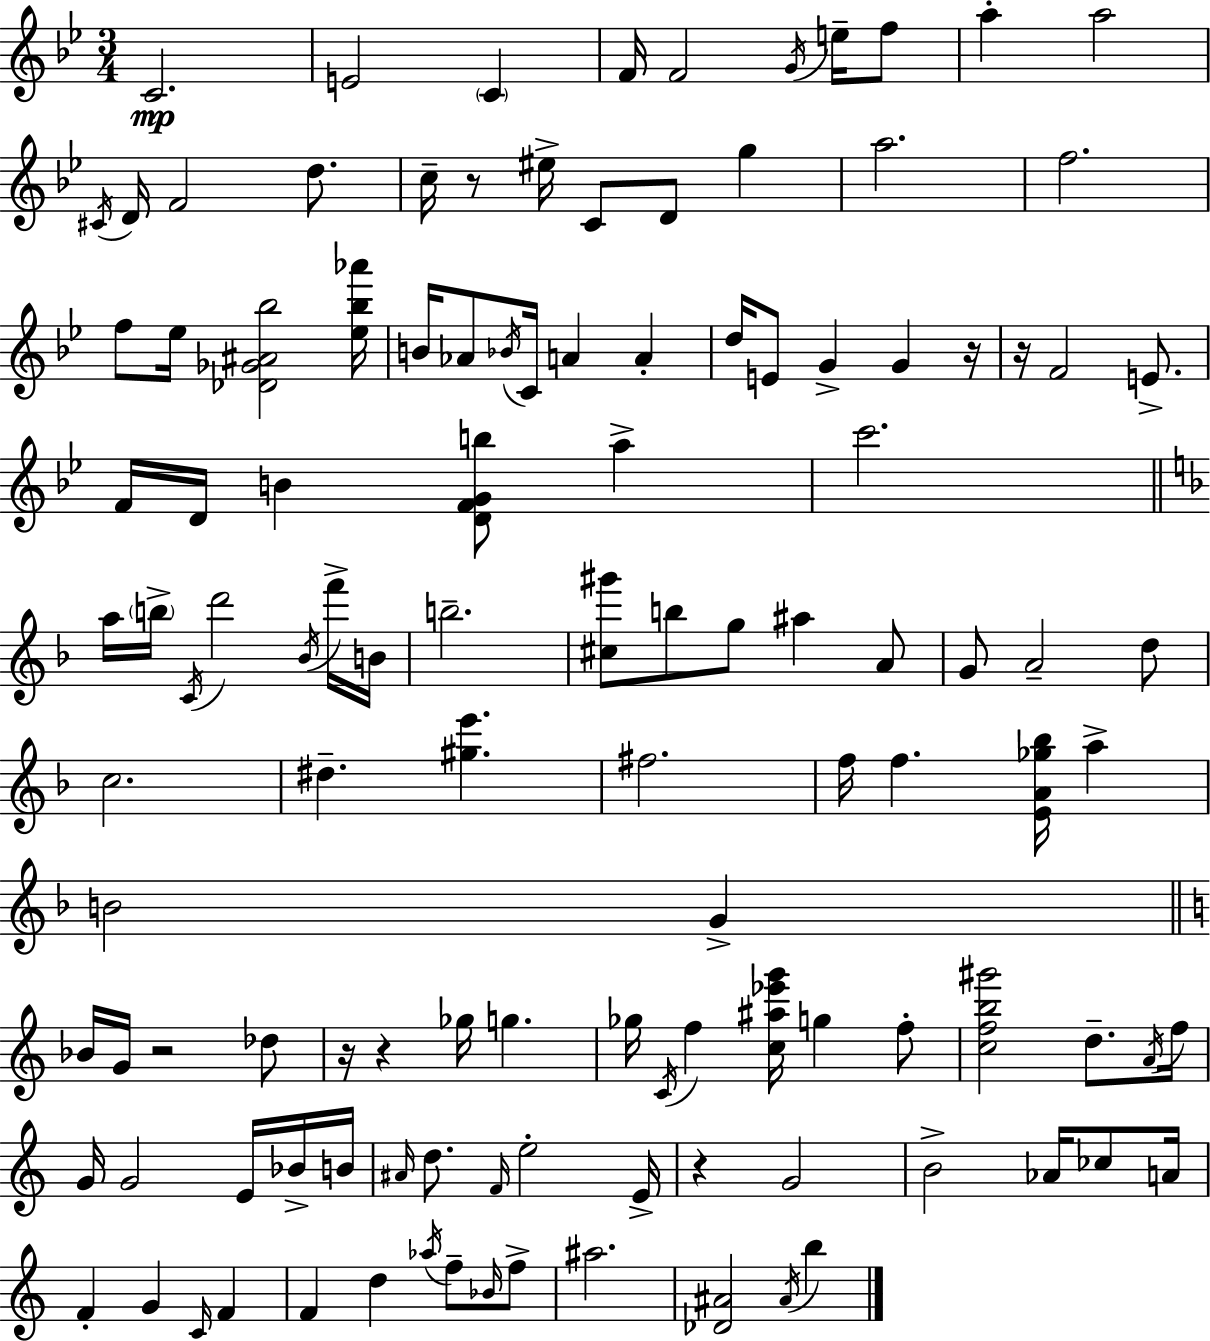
C4/h. E4/h C4/q F4/s F4/h {G4/s} E5/s F5/e A5/q A5/h {C#4/s} D4/s F4/h D5/e. C5/s R/e E#5/s C4/e D4/e G5/q A5/h. F5/h. F5/e Eb5/s [Db4,Gb4,A#4,Bb5]/h [Eb5,Bb5,Ab6]/s B4/s Ab4/e {Bb4/s} C4/s A4/q A4/q D5/s E4/e G4/q G4/q R/s R/s F4/h E4/e. F4/s D4/s B4/q [D4,F4,G4,B5]/e A5/q C6/h. A5/s B5/s {C4/s} D6/h {Bb4/s} F6/s B4/s B5/h. [C#5,G#6]/e B5/e G5/e A#5/q A4/e G4/e A4/h D5/e C5/h. D#5/q. [G#5,E6]/q. F#5/h. F5/s F5/q. [E4,A4,Gb5,Bb5]/s A5/q B4/h G4/q Bb4/s G4/s R/h Db5/e R/s R/q Gb5/s G5/q. Gb5/s {C4/s} F5/q [C5,A#5,Eb6,G6]/s G5/q F5/e [C5,F5,B5,G#6]/h D5/e. {A4/s} F5/s G4/s G4/h E4/s Bb4/s B4/s {A#4/s} D5/e. {F4/s} E5/h E4/s R/q G4/h B4/h Ab4/s Cb5/e A4/s F4/q G4/q {C4/s} F4/q F4/q D5/q {Ab5/s} F5/e {Bb4/s} F5/e A#5/h. [Db4,A#4]/h {A#4/s} B5/q